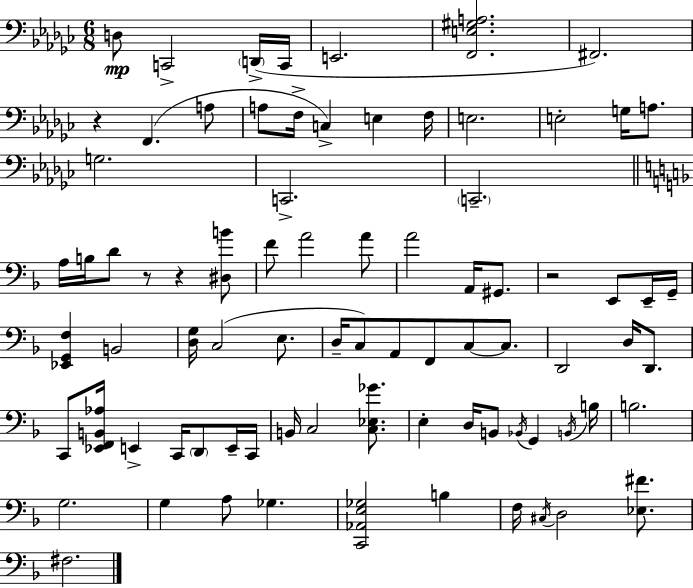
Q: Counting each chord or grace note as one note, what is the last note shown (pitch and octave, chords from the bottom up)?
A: F#3